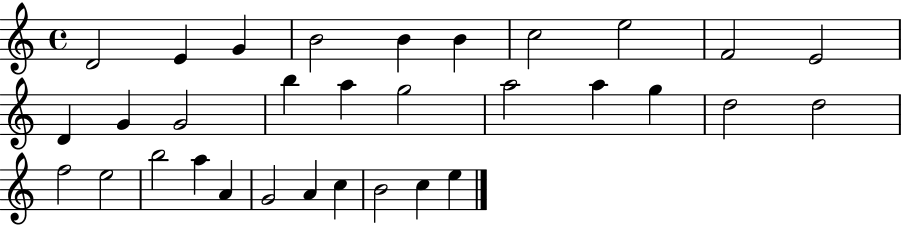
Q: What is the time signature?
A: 4/4